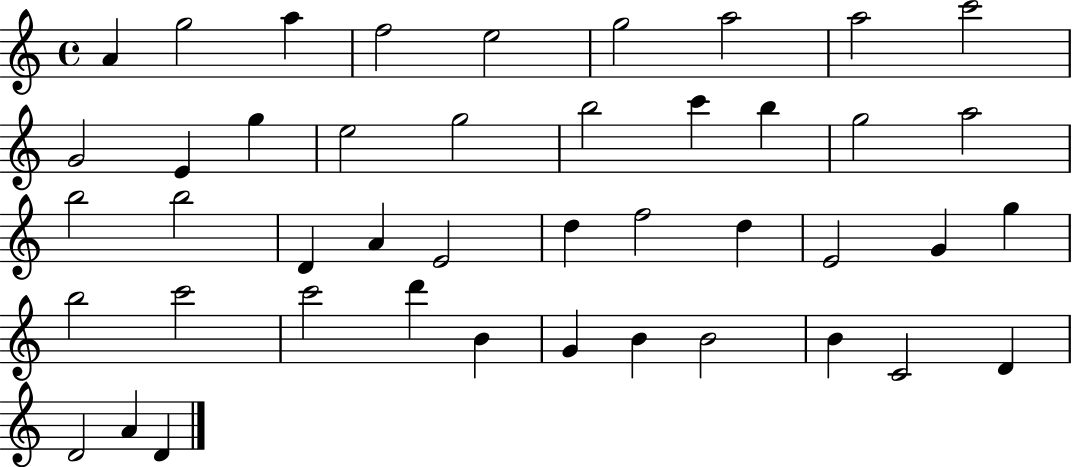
X:1
T:
M:C
L:1/8
K:C
A2 g4 a2 | f4 e4 | g4 a4 | a4 c'4 |
G4 E2 g2 | e4 g4 | b4 c'2 b2 | g4 a4 |
b4 b4 | D2 A2 E4 | d2 f4 d2 | E4 G2 g2 |
b4 c'4 | c'4 d'2 B2 | G2 B2 B4 | B2 C4 D2 |
D4 A2 D2 |]